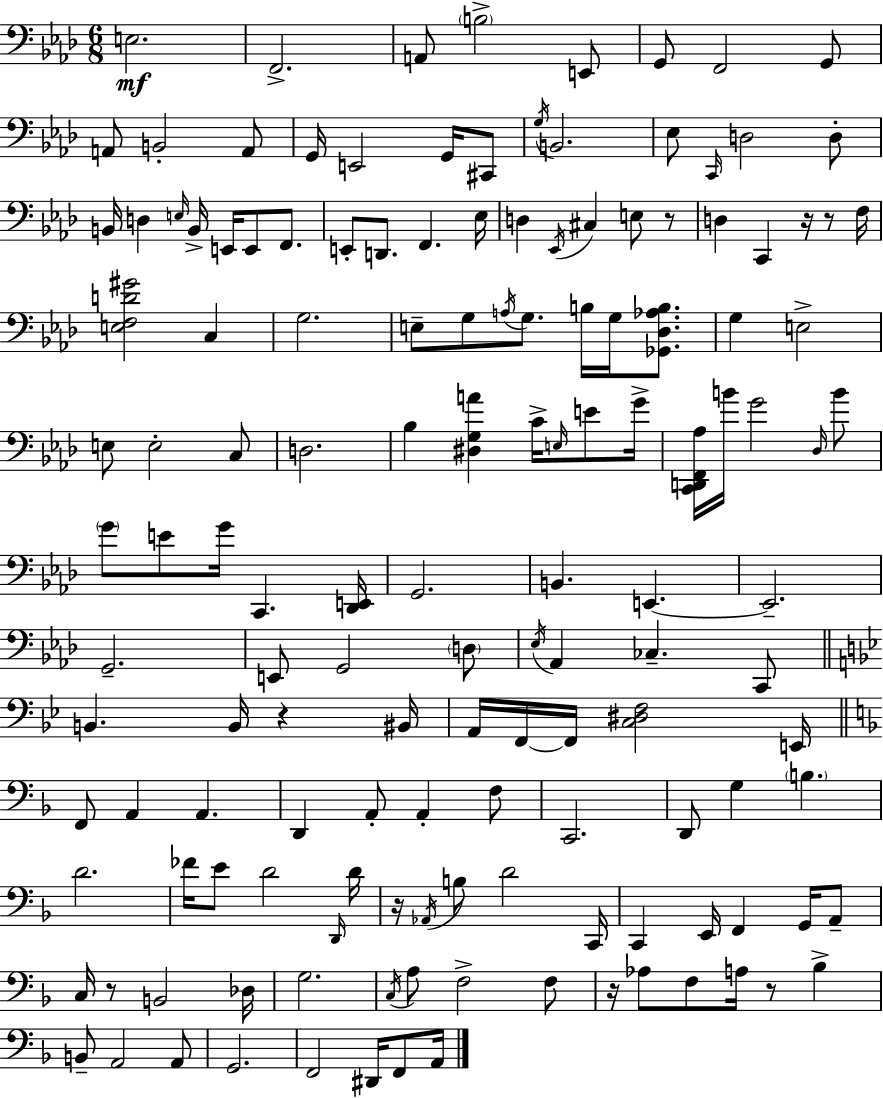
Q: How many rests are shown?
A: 8